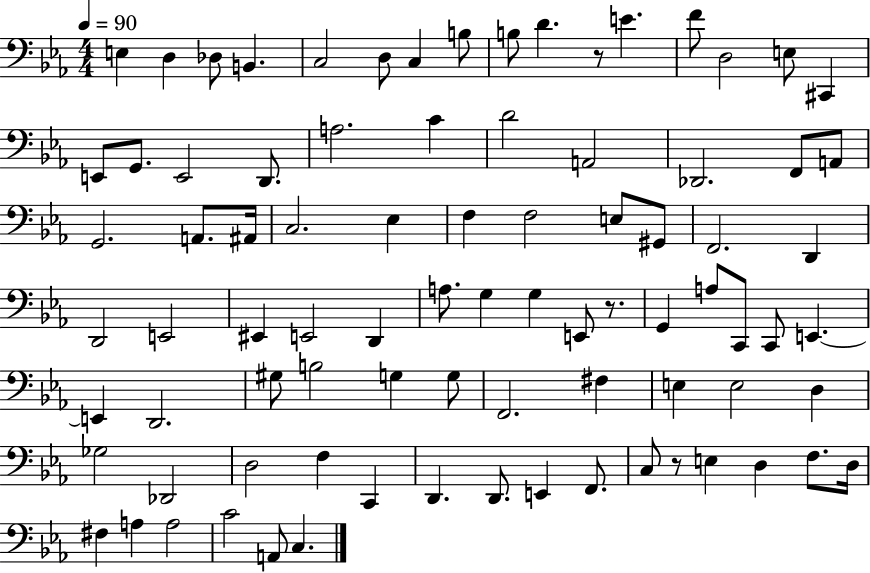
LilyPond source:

{
  \clef bass
  \numericTimeSignature
  \time 4/4
  \key ees \major
  \tempo 4 = 90
  e4 d4 des8 b,4. | c2 d8 c4 b8 | b8 d'4. r8 e'4. | f'8 d2 e8 cis,4 | \break e,8 g,8. e,2 d,8. | a2. c'4 | d'2 a,2 | des,2. f,8 a,8 | \break g,2. a,8. ais,16 | c2. ees4 | f4 f2 e8 gis,8 | f,2. d,4 | \break d,2 e,2 | eis,4 e,2 d,4 | a8. g4 g4 e,8 r8. | g,4 a8 c,8 c,8 e,4.~ | \break e,4 d,2. | gis8 b2 g4 g8 | f,2. fis4 | e4 e2 d4 | \break ges2 des,2 | d2 f4 c,4 | d,4. d,8. e,4 f,8. | c8 r8 e4 d4 f8. d16 | \break fis4 a4 a2 | c'2 a,8 c4. | \bar "|."
}